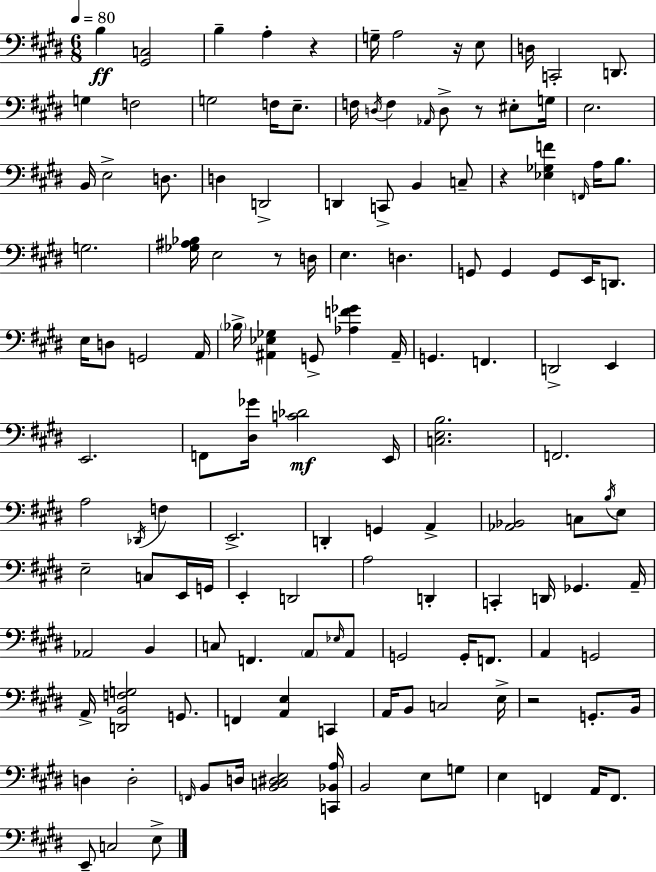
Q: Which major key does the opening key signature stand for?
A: E major